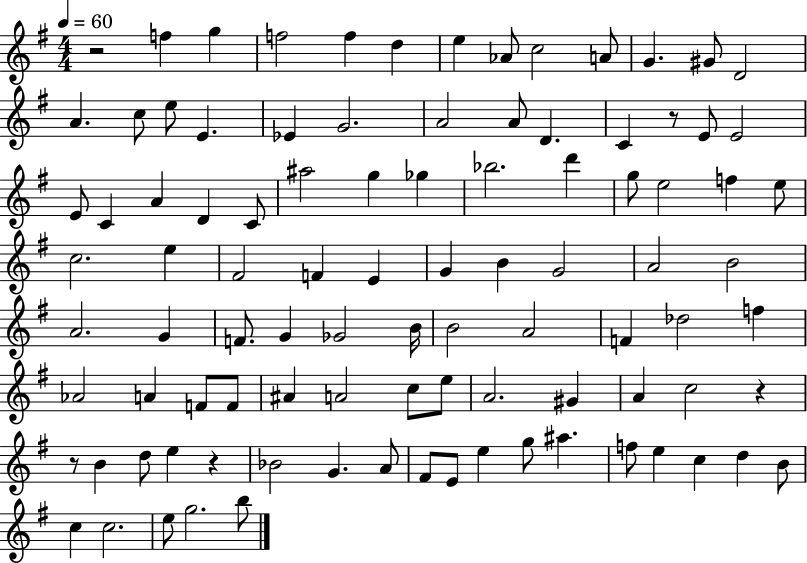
R/h F5/q G5/q F5/h F5/q D5/q E5/q Ab4/e C5/h A4/e G4/q. G#4/e D4/h A4/q. C5/e E5/e E4/q. Eb4/q G4/h. A4/h A4/e D4/q. C4/q R/e E4/e E4/h E4/e C4/q A4/q D4/q C4/e A#5/h G5/q Gb5/q Bb5/h. D6/q G5/e E5/h F5/q E5/e C5/h. E5/q F#4/h F4/q E4/q G4/q B4/q G4/h A4/h B4/h A4/h. G4/q F4/e. G4/q Gb4/h B4/s B4/h A4/h F4/q Db5/h F5/q Ab4/h A4/q F4/e F4/e A#4/q A4/h C5/e E5/e A4/h. G#4/q A4/q C5/h R/q R/e B4/q D5/e E5/q R/q Bb4/h G4/q. A4/e F#4/e E4/e E5/q G5/e A#5/q. F5/e E5/q C5/q D5/q B4/e C5/q C5/h. E5/e G5/h. B5/e